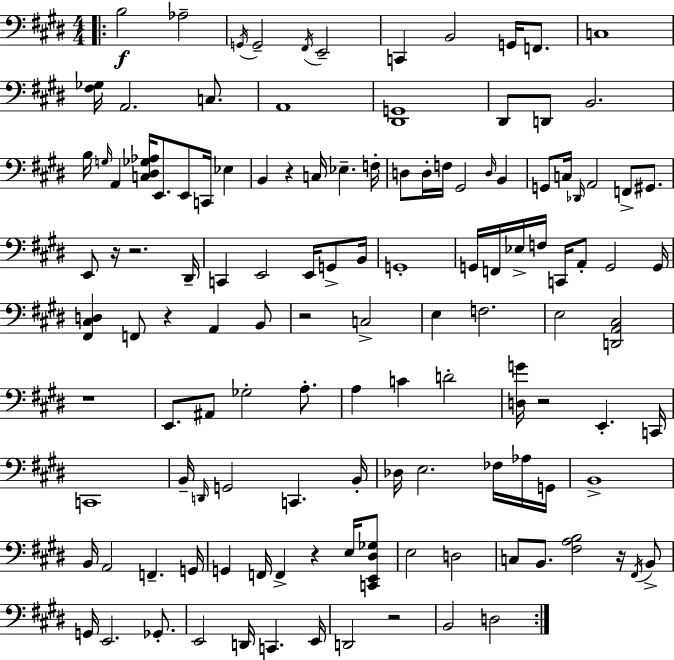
{
  \clef bass
  \numericTimeSignature
  \time 4/4
  \key e \major
  \repeat volta 2 { \bar ".|:" b2\f aes2-- | \acciaccatura { g,16 } g,2-- \acciaccatura { fis,16 } e,2-- | c,4 b,2 g,16 f,8. | c1 | \break <fis ges>16 a,2. c8. | a,1 | <dis, g,>1 | dis,8 d,8 b,2. | \break b16 \grace { g16 } a,4 <c dis ges aes>16 e,8. e,8 c,16 ees4 | b,4 r4 c16 ees4.-- f16-. | d8 d16-. f16 gis,2 \grace { d16 } b,4 | g,8 c16 \grace { des,16 } a,2 f,8-> gis,8. | \break e,8 r16 r2. dis,16-- | c,4 e,2 e,16 g,8-> b,16 | g,1-. | g,16 f,16 ees16-> f16 c,16 a,8-. g,2 g,16 | \break <fis, cis d>4 f,8 r4 a,4 b,8 | r2 c2-> | e4 f2. | e2 <d, a, cis>2 | \break r1 | e,8. ais,8 ges2-. a8.-. | a4 c'4 d'2-. | <d g'>16 r2 e,4.-. c,16 | \break c,1 | b,16-- \grace { d,16 } g,2 c,4. b,16-. | des16 e2. fes16 aes16 g,16 | b,1-> | \break b,16 a,2 f,4.-- g,16 | g,4 f,16 f,4-> r4 e16 <c, e, dis ges>8 | e2 d2 | c8 b,8. <fis a b>2 r16 \acciaccatura { fis,16 } b,8-> | \break g,16 e,2. ges,8.-. | e,2 d,16 c,4. e,16 | d,2 r2 | b,2 d2 | \break }
}